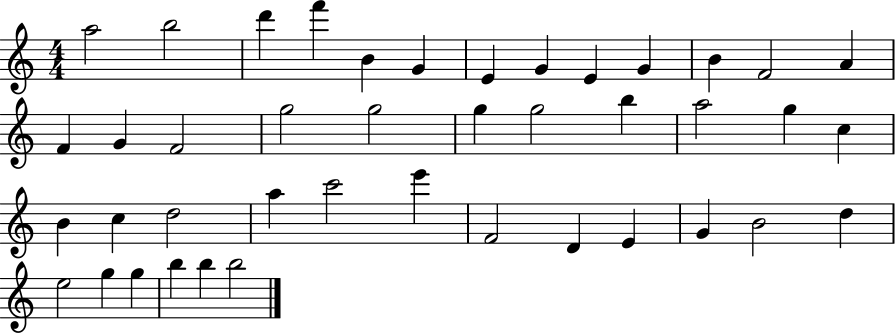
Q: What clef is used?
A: treble